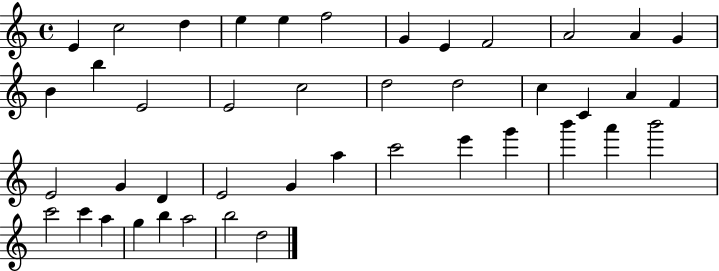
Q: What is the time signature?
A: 4/4